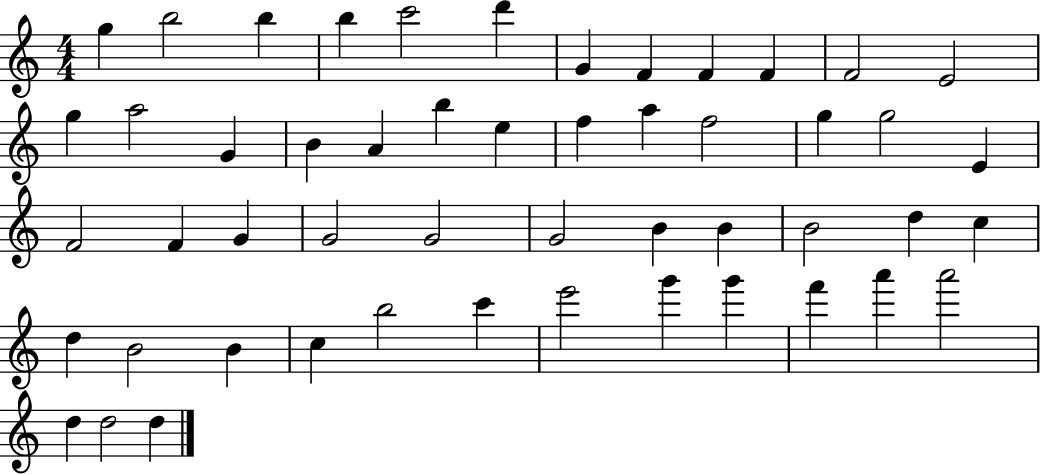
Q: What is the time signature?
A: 4/4